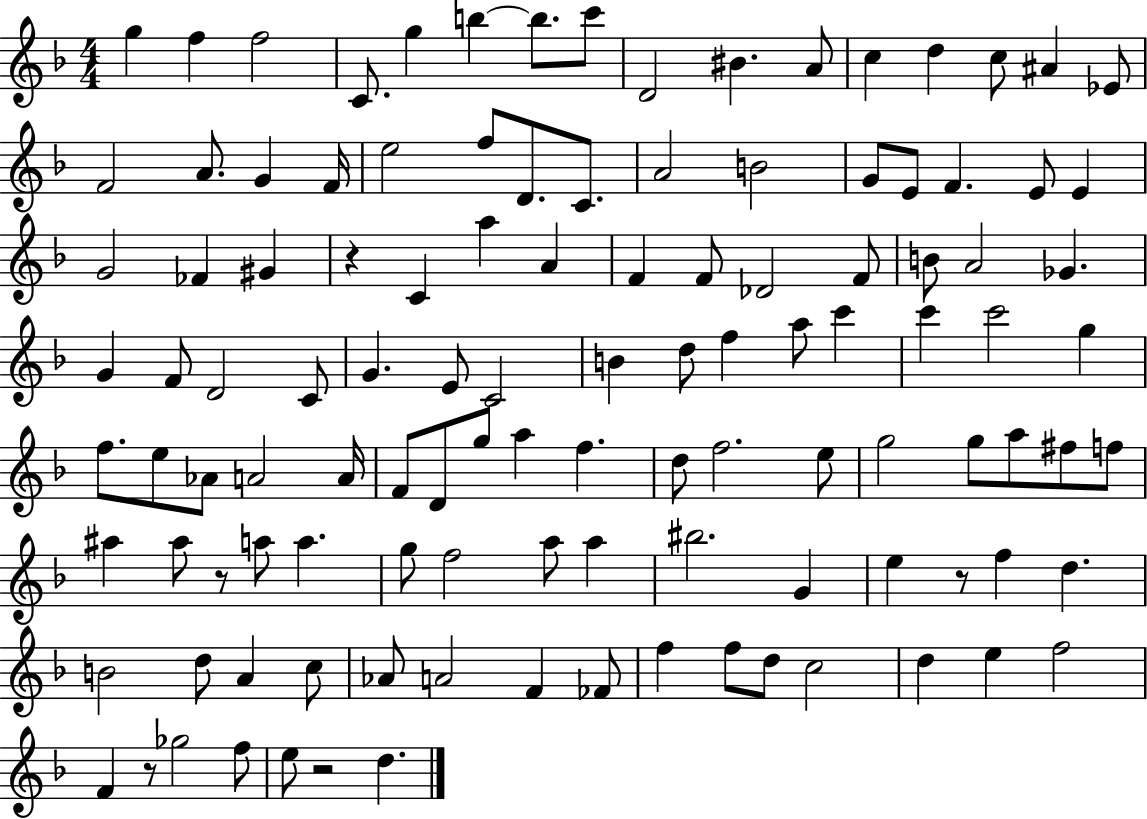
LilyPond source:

{
  \clef treble
  \numericTimeSignature
  \time 4/4
  \key f \major
  g''4 f''4 f''2 | c'8. g''4 b''4~ b''8. c'''8 | d'2 bis'4. a'8 | c''4 d''4 c''8 ais'4 ees'8 | \break f'2 a'8. g'4 f'16 | e''2 f''8 d'8. c'8. | a'2 b'2 | g'8 e'8 f'4. e'8 e'4 | \break g'2 fes'4 gis'4 | r4 c'4 a''4 a'4 | f'4 f'8 des'2 f'8 | b'8 a'2 ges'4. | \break g'4 f'8 d'2 c'8 | g'4. e'8 c'2 | b'4 d''8 f''4 a''8 c'''4 | c'''4 c'''2 g''4 | \break f''8. e''8 aes'8 a'2 a'16 | f'8 d'8 g''8 a''4 f''4. | d''8 f''2. e''8 | g''2 g''8 a''8 fis''8 f''8 | \break ais''4 ais''8 r8 a''8 a''4. | g''8 f''2 a''8 a''4 | bis''2. g'4 | e''4 r8 f''4 d''4. | \break b'2 d''8 a'4 c''8 | aes'8 a'2 f'4 fes'8 | f''4 f''8 d''8 c''2 | d''4 e''4 f''2 | \break f'4 r8 ges''2 f''8 | e''8 r2 d''4. | \bar "|."
}